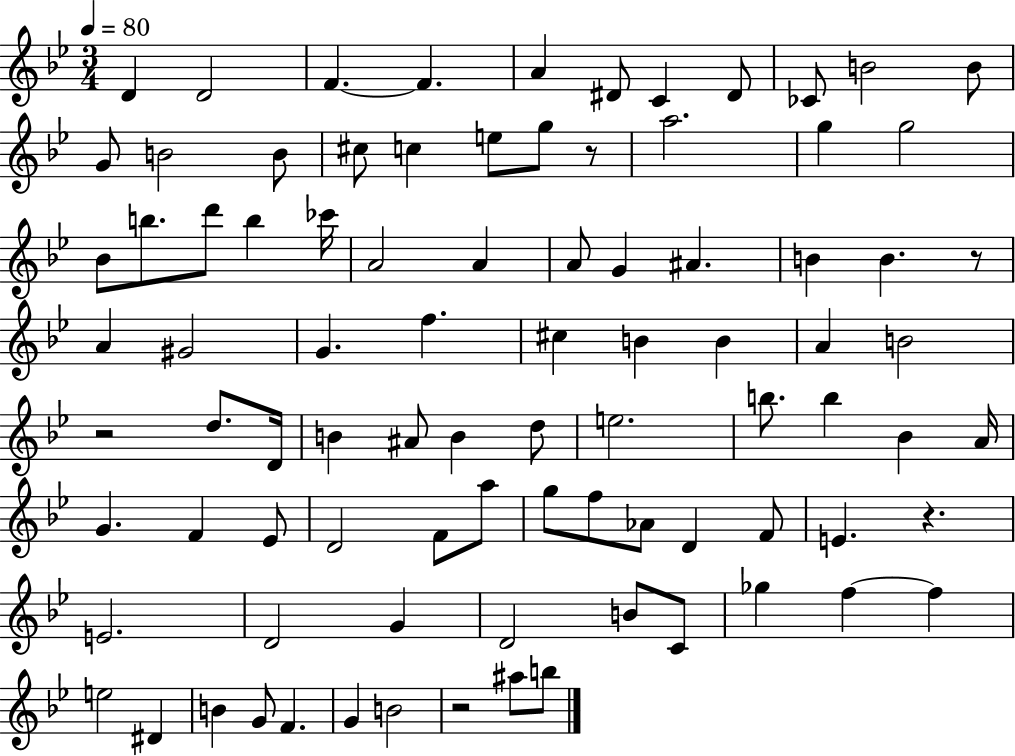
{
  \clef treble
  \numericTimeSignature
  \time 3/4
  \key bes \major
  \tempo 4 = 80
  d'4 d'2 | f'4.~ f'4. | a'4 dis'8 c'4 dis'8 | ces'8 b'2 b'8 | \break g'8 b'2 b'8 | cis''8 c''4 e''8 g''8 r8 | a''2. | g''4 g''2 | \break bes'8 b''8. d'''8 b''4 ces'''16 | a'2 a'4 | a'8 g'4 ais'4. | b'4 b'4. r8 | \break a'4 gis'2 | g'4. f''4. | cis''4 b'4 b'4 | a'4 b'2 | \break r2 d''8. d'16 | b'4 ais'8 b'4 d''8 | e''2. | b''8. b''4 bes'4 a'16 | \break g'4. f'4 ees'8 | d'2 f'8 a''8 | g''8 f''8 aes'8 d'4 f'8 | e'4. r4. | \break e'2. | d'2 g'4 | d'2 b'8 c'8 | ges''4 f''4~ f''4 | \break e''2 dis'4 | b'4 g'8 f'4. | g'4 b'2 | r2 ais''8 b''8 | \break \bar "|."
}